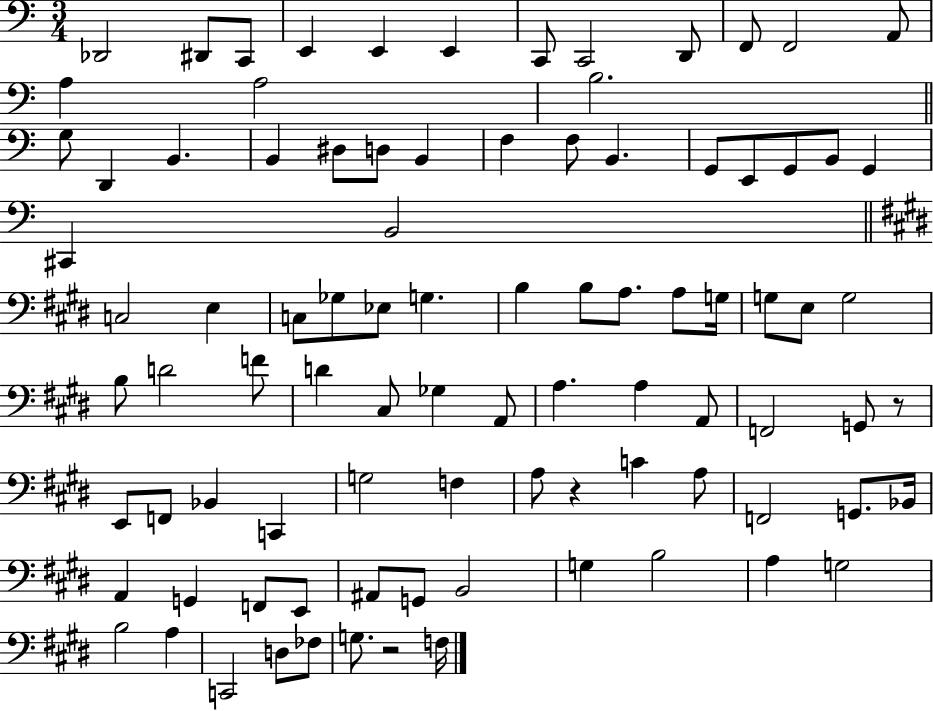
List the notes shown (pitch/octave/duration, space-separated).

Db2/h D#2/e C2/e E2/q E2/q E2/q C2/e C2/h D2/e F2/e F2/h A2/e A3/q A3/h B3/h. G3/e D2/q B2/q. B2/q D#3/e D3/e B2/q F3/q F3/e B2/q. G2/e E2/e G2/e B2/e G2/q C#2/q B2/h C3/h E3/q C3/e Gb3/e Eb3/e G3/q. B3/q B3/e A3/e. A3/e G3/s G3/e E3/e G3/h B3/e D4/h F4/e D4/q C#3/e Gb3/q A2/e A3/q. A3/q A2/e F2/h G2/e R/e E2/e F2/e Bb2/q C2/q G3/h F3/q A3/e R/q C4/q A3/e F2/h G2/e. Bb2/s A2/q G2/q F2/e E2/e A#2/e G2/e B2/h G3/q B3/h A3/q G3/h B3/h A3/q C2/h D3/e Fb3/e G3/e. R/h F3/s